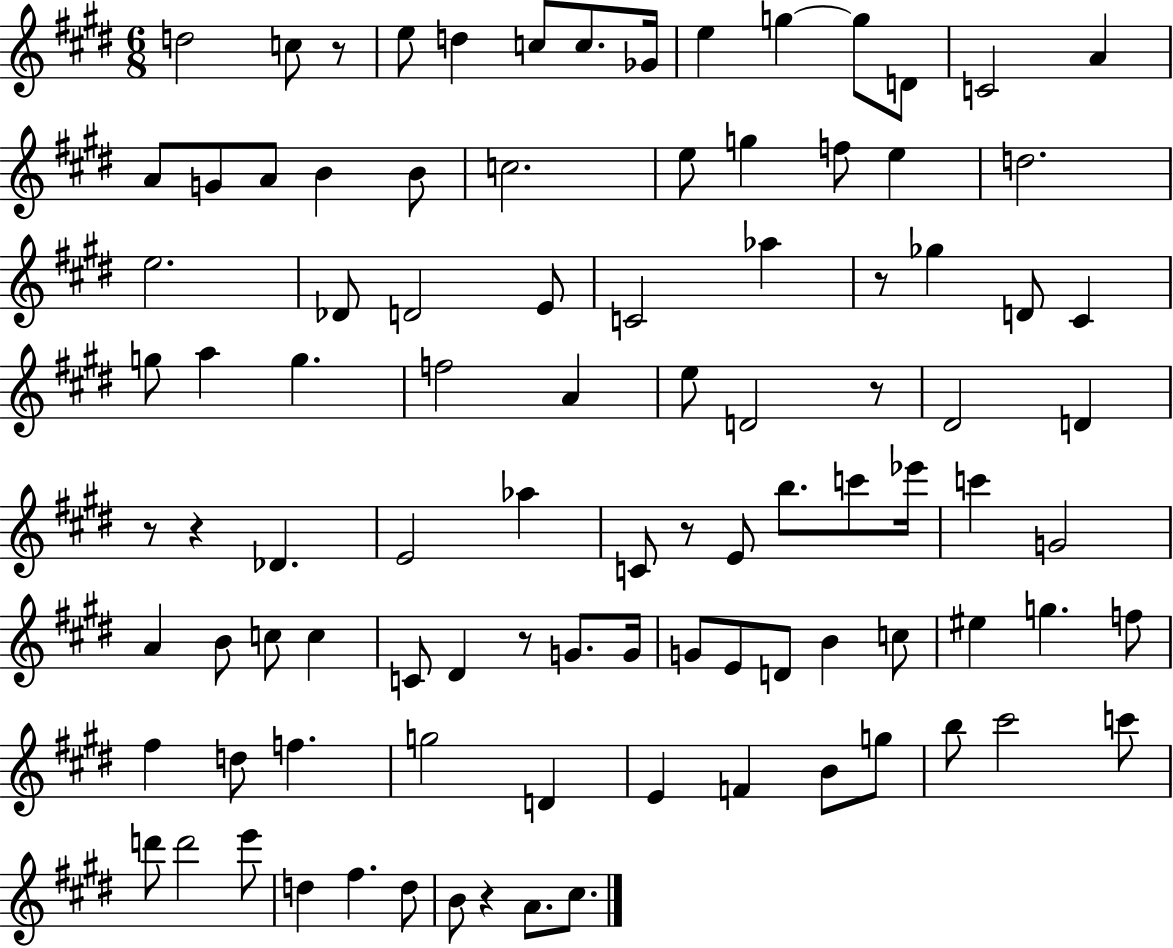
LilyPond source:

{
  \clef treble
  \numericTimeSignature
  \time 6/8
  \key e \major
  d''2 c''8 r8 | e''8 d''4 c''8 c''8. ges'16 | e''4 g''4~ g''8 d'8 | c'2 a'4 | \break a'8 g'8 a'8 b'4 b'8 | c''2. | e''8 g''4 f''8 e''4 | d''2. | \break e''2. | des'8 d'2 e'8 | c'2 aes''4 | r8 ges''4 d'8 cis'4 | \break g''8 a''4 g''4. | f''2 a'4 | e''8 d'2 r8 | dis'2 d'4 | \break r8 r4 des'4. | e'2 aes''4 | c'8 r8 e'8 b''8. c'''8 ees'''16 | c'''4 g'2 | \break a'4 b'8 c''8 c''4 | c'8 dis'4 r8 g'8. g'16 | g'8 e'8 d'8 b'4 c''8 | eis''4 g''4. f''8 | \break fis''4 d''8 f''4. | g''2 d'4 | e'4 f'4 b'8 g''8 | b''8 cis'''2 c'''8 | \break d'''8 d'''2 e'''8 | d''4 fis''4. d''8 | b'8 r4 a'8. cis''8. | \bar "|."
}